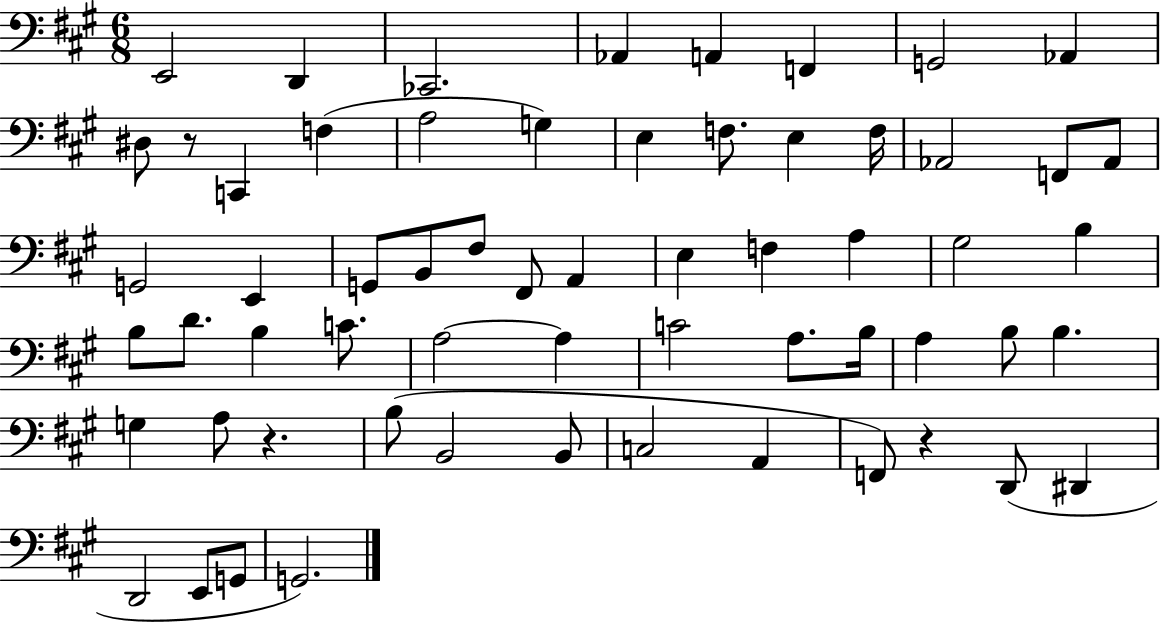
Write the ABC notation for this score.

X:1
T:
M:6/8
L:1/8
K:A clef=bass
E,,4 D,,2 | _C,,6 | _A,,2 =A,,2 =F,,2 | =G,,4 _A,,2 |
^D, z =C,,2 (=F,2 | A,4 =G,2) | E,2 =F,3/2 E,2 =F,/2 | _A,,4 =F,, _A,, |
=G,,4 E,,2 | =G,, B,, F, F,, A,,2 | E,2 =F,2 A,2 | G,4 B,2 |
B, D3/2 B,2 =C3/2 | A,4- A,2 | =C4 A,3/2 B,/2 | A,2 B, B,3 |
=G,2 A, z3 | (B, B,,4 B,, | =C,4 A,,2 | =F,,) z2 (D,, ^D,,2 |
D,,4 E,, =G,, | =G,,6) |]